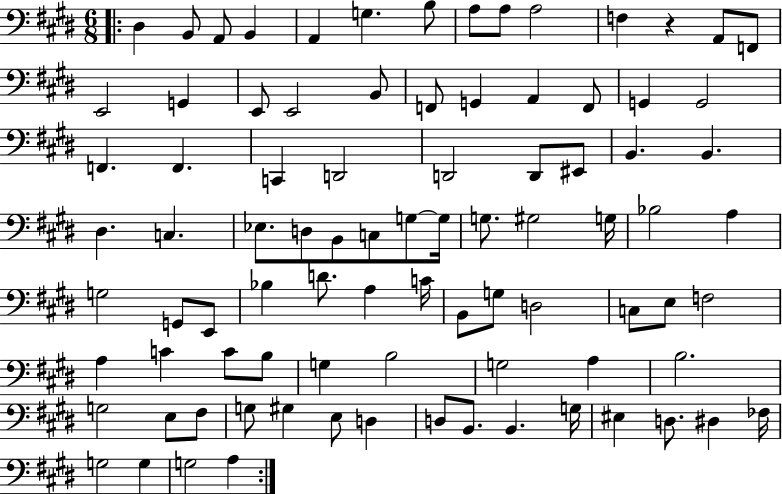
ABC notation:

X:1
T:
M:6/8
L:1/8
K:E clef=bass
|: D,2 B,, A,, B,,2 | A,,2 =G,3 B, | A, A, A,4 | =F,2 z2 A,, =F,, |
E,,4 =G,,2 | E,, E,,4 B,, | =F,, =G,,2 A,,2 =F,, | =G,,2 =G,,4 |
=F,,3 =F,,3 | =C,,2 =D,,4 | =D,,4 =D,, ^E,, | B,,3 B,,3 |
D,3 =C,3 | _E,3/2 =D, B,, =C, =G,- =G,/2 | =G,3/2 ^G,4 =G,/2 | _B,4 A,2 |
=G,4 =G,, E,, | _B,2 =D3/2 A,2 =C/2 | B,, =G, =D,4 | =C, E, =F,4 |
A,2 =C2 =C B, | =G,2 B,4 | =G,4 A,2 | B,6 |
=G,4 E, F, | =G, ^G,2 E, =D,2 | =D, B,,3/2 B,,3 =G,/2 | ^E,2 =D,3/2 ^D,2 _F,/2 |
=G,4 =G,2 | =G,4 A,2 :|